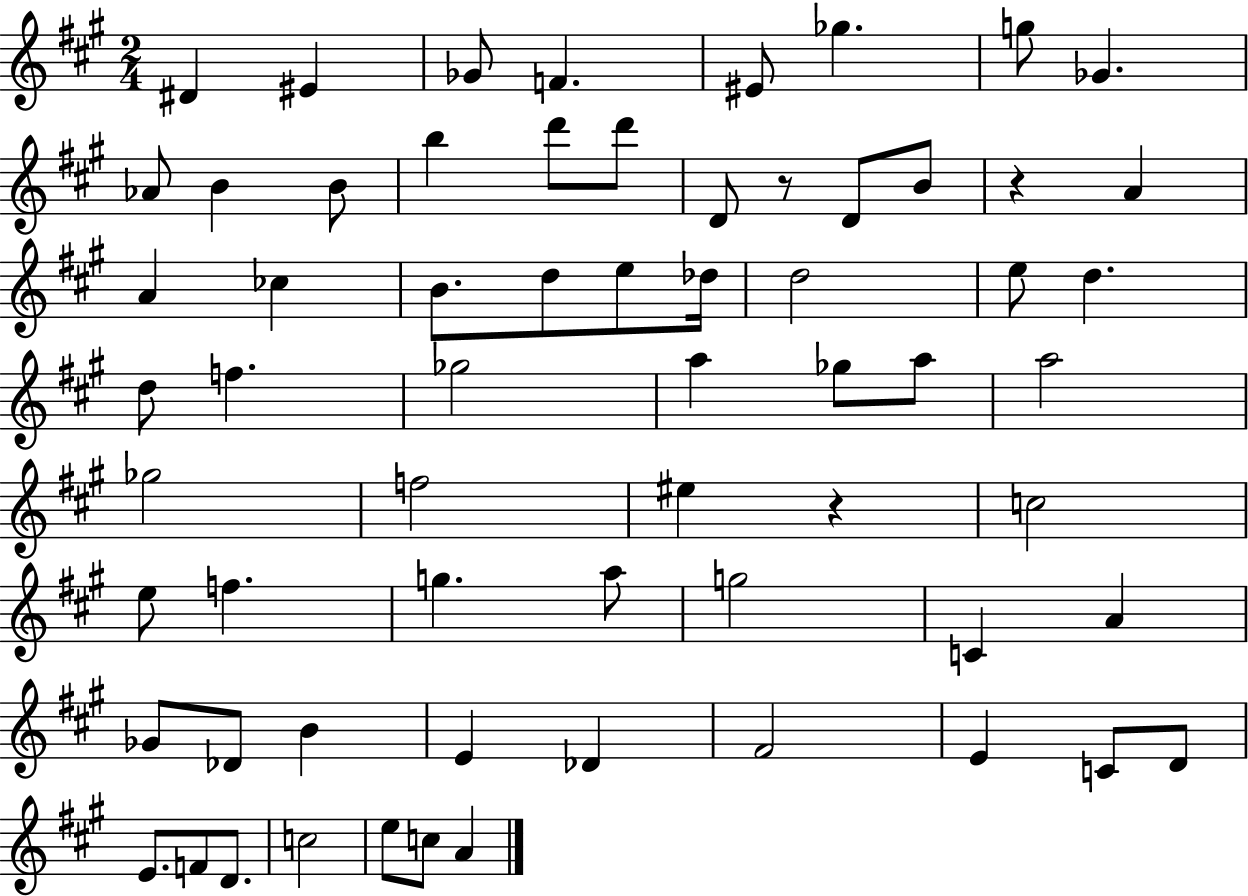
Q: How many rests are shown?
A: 3